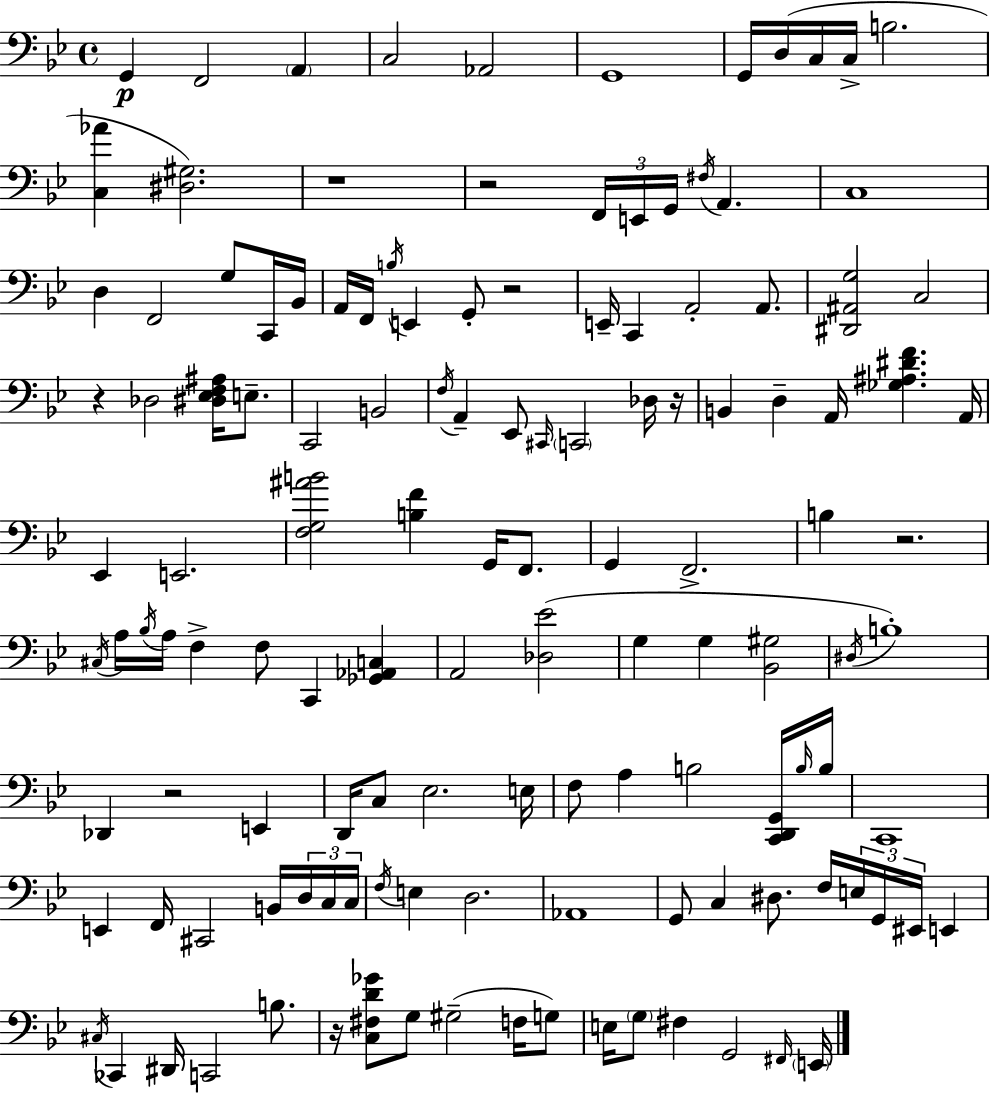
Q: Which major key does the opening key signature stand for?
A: Bb major